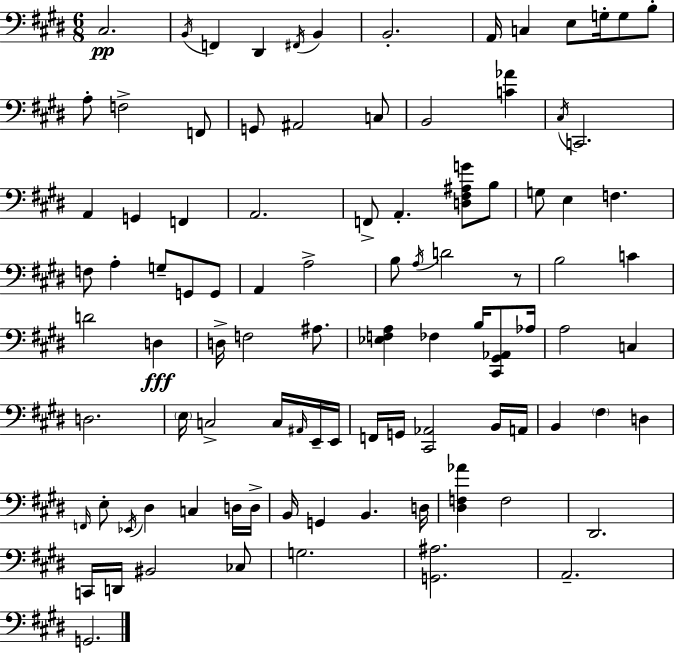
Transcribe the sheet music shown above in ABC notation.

X:1
T:
M:6/8
L:1/8
K:E clef=bass
!pp!C,6 | {/B,,/2} =F,,2 D,,2 {/^F,,/2} B,,2 | .B,,6 | A,,/2 =C,2 E, .=G,/2 =G, .B, |
.A, !accent!=F,4 =F,, | =G,, ^A,,4 =C, | B,,4 [=C_A]2 | {/C,/2} =C,,6 |
A,,2 =G,,2 =F,,2 | A,,6 | !accent!=F,, .A,,3 [=D,^F,^A,=G] B, | =G, E,2 =F,3 |
=F, .A,2 !tenuto!=G, =G,, =G,, | A,,2 !accent!A,4 | B, {/A,/2} =D4 z | B,4 =C2 |
=D4 !fff!=D,2 | !accent!=D,/2 =F,4 ^A,3/2 | [_E,=F,A,]2 _F,2 B,/2 [C,,G,,_A,,] _A,/2 | A,4 =C,2 |
=D,6 | E,/2 !accent!=C,4 =C,/2 {^A,,/2} !tenuto!E,,/2 E,,/2 | =F,,/2 =G,,/2 [C,,_A,,]4 B,,/2 =A,,/2 | B,,2 F,2 =D,2 |
{=F,,/2} .E, {/_E,,/2} D,2 =C,2 =D,/2 !accent!=D,/2 | B,,/2 =G,,2 B,,3 =D,/2 | [D,=F,_A]2 =F,4 | D,,6 |
=C,,/2 =D,,/2 ^B,,4 _C, | =G,6 | [=G,,^A,]6 | !tenuto!A,,6 |
=G,,6 |]